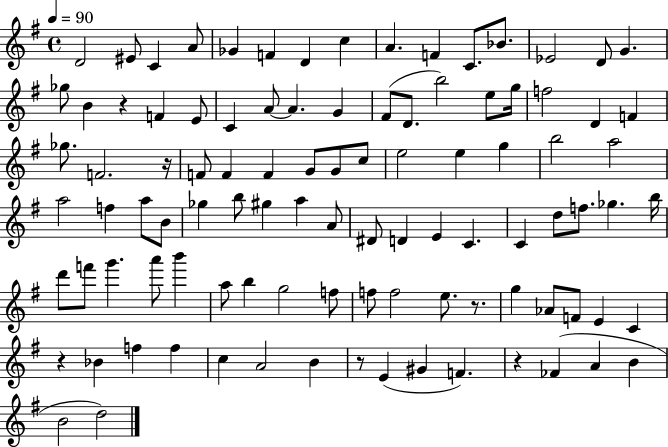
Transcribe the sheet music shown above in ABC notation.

X:1
T:
M:C
L:1/8
Q:1/4=90
K:G
D4 ^E C2 A | _G2 =F2 D2 c2 | A3 =F2 C3/2 _B3/2 | _E4 D G3 |
_g B2 z2 =F2 E | C2 A- A3 G2 | (F D3/2 b4) e g/2 | =f4 D2 =F2 |
_g3/2 =F6 z/2 | =F =F2 =F2 G G c | e4 e2 g2 | b4 a4 |
a4 =f2 a B | _g2 b ^g2 a2 A | ^D =D2 E2 C3 | C2 d =f3/2 _g3 b/2 |
d' =f' g'3 a' b'2 | a b2 g4 =f | =f =f4 e3/2 z3/2 | g2 _A =F E2 C2 |
z2 _B2 =f2 =f2 | c2 A4 B2 | z (E2 ^G2 =F3) | z2 (_F2 A2 B2 |
B4 d4) |]